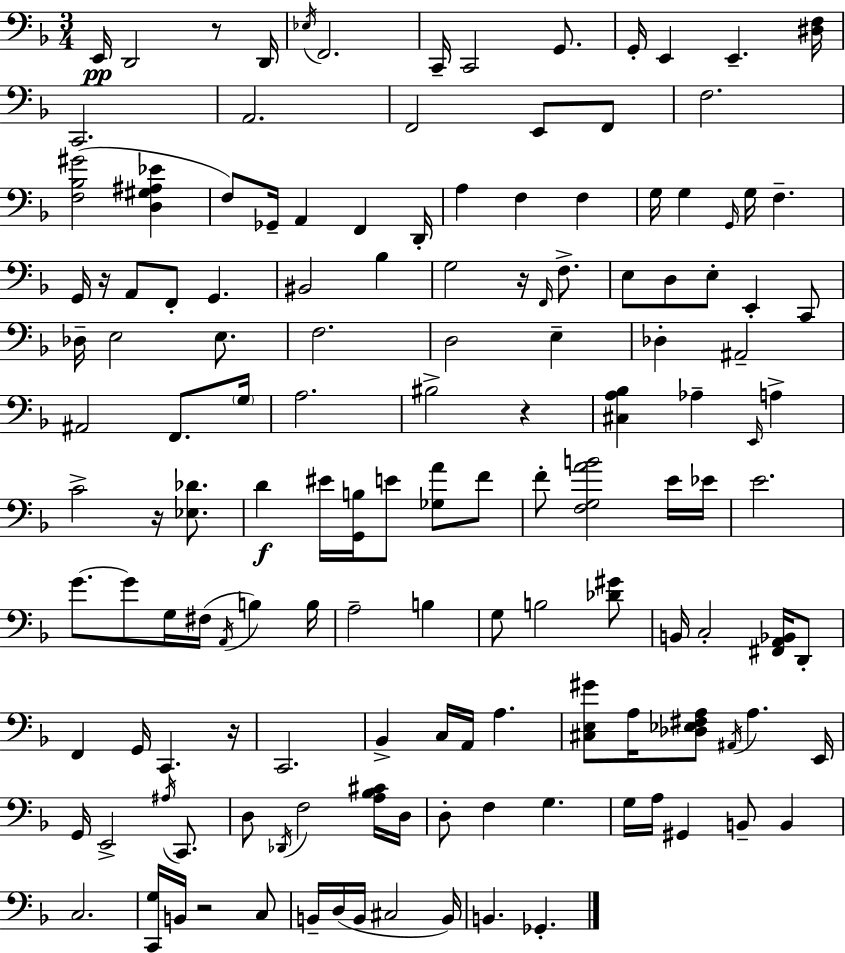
X:1
T:
M:3/4
L:1/8
K:F clef=bass
!pp!E,,/2 D,,4 z D,,/2 | {/_E,/2} F,,6 | !tenuto!C,,/2 C,,4 G,,3/2 | .G,,/2 E,,2 !tenuto!E,,3 [^D,F,]/2 |
C,,6 | A,,6 | F,,4 E,, F,, | F,6 |
([F,B,^G]4 [D,^G,^A,_E]2 | F,) !tenuto!_G,,/2 A,,2 F,,2 .D,,/2 | A,2 F,2 F,2 | G,/2 G,2 {G,,/2} G,/2 !tenuto!F,3 |
G,,/2 z/2 A,, .F,, G,,3 | ^B,,4 _B,2 | G,4 z/2 {F,,/2} !accent!F,3/2 | E, D, .E, .E,,2 C,, |
!tenuto!_D,/2 E,4 E,3/2 | F,6 | D,4 !tenuto!E,2 | ._D,2 !tenuto!^A,,4 |
^A,,4 F,,3/2 G,/2 | A,6 | !accent!^B,4 z2 | [^C,A,B,]2 !tenuto!_A,2 {E,,/2} !accent!=A,2 |
!accent!C4 z/2 [_E,_D]3/2 | !f!D2 ^E/2 [G,,=B,]/2 =E [_G,A] F | .F [F,G,A=B]4 E/2 _E/2 | E6 |
G3/2- G G,/2 (^F,/2 {/A,,/2} =B,2) =B,/2 | !tenuto!A,4 =B,2 | G, =B,4 [_D^G] | =B,,/2 .C,4 [^F,,A,,_B,,]/2 .D,, |
F,,2 G,,/2 C,,3 z/2 | C,,6 | !accent!B,,2 C,/2 A,,/2 A,3 | [^C,E,^G] A,/2 [_D,_E,^F,A,] {/^A,,/2} =A,3 =E,,/2 |
G,,/2 !accent!E,,4 {/^A,/2} C,,3/2 | D, {/_D,,/2} F,4 [A,B,^C]/2 =D,/2 | .D, F,2 G,3 | G,/2 A,/2 ^G,,2 !tenuto!=B,, =B,,2 |
C,6 | [C,,G,]/2 =B,,/2 z4 C, | !tenuto!=B,,/2 (D,/2 =B,,/2 ^C,4 =B,,/2) | =B,,3 ._G,,3 |]